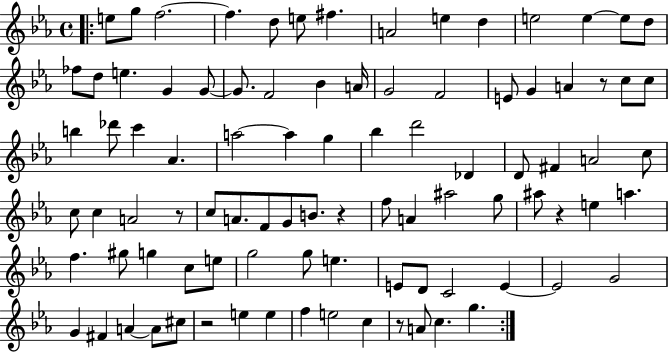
{
  \clef treble
  \time 4/4
  \defaultTimeSignature
  \key ees \major
  \repeat volta 2 { \bar ".|:" e''8 g''8 f''2.~ | f''4. d''8 e''8 fis''4. | a'2 e''4 d''4 | e''2 e''4~ e''8 d''8 | \break fes''8 d''8 e''4. g'4 g'8~ | g'8. f'2 bes'4 a'16 | g'2 f'2 | e'8 g'4 a'4 r8 c''8 c''8 | \break b''4 des'''8 c'''4 aes'4. | a''2~ a''4 g''4 | bes''4 d'''2 des'4 | d'8 fis'4 a'2 c''8 | \break c''8 c''4 a'2 r8 | c''8 a'8. f'8 g'8 b'8. r4 | f''8 a'4 ais''2 g''8 | ais''8 r4 e''4 a''4. | \break f''4. gis''8 g''4 c''8 e''8 | g''2 g''8 e''4. | e'8 d'8 c'2 e'4~ | e'2 g'2 | \break g'4 fis'4 a'4~ a'8 cis''8 | r2 e''4 e''4 | f''4 e''2 c''4 | r8 a'8 c''4. g''4. | \break }
}